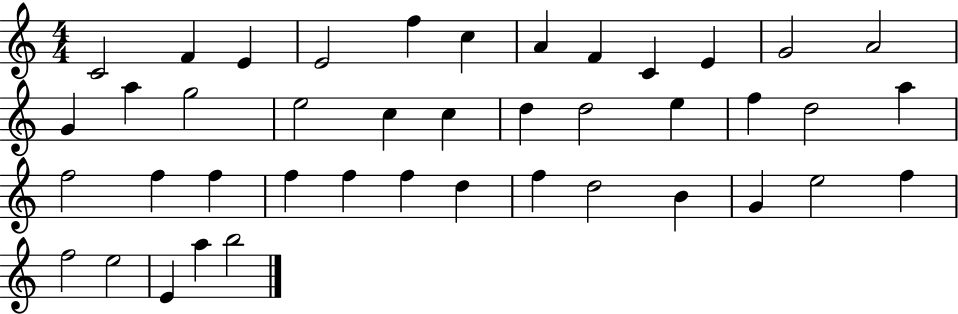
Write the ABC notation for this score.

X:1
T:
M:4/4
L:1/8
K:C
C4 F2 E2 | E4 f2 c2 | A2 F2 C2 E2 | G4 A4 |
G2 a2 g4 | e4 c2 c2 | d2 d4 e2 | f2 d4 a2 |
f4 f2 f2 | f2 f2 f2 d2 | f2 d4 B2 | G2 e4 f2 |
f4 e4 | E2 a2 b4 |]